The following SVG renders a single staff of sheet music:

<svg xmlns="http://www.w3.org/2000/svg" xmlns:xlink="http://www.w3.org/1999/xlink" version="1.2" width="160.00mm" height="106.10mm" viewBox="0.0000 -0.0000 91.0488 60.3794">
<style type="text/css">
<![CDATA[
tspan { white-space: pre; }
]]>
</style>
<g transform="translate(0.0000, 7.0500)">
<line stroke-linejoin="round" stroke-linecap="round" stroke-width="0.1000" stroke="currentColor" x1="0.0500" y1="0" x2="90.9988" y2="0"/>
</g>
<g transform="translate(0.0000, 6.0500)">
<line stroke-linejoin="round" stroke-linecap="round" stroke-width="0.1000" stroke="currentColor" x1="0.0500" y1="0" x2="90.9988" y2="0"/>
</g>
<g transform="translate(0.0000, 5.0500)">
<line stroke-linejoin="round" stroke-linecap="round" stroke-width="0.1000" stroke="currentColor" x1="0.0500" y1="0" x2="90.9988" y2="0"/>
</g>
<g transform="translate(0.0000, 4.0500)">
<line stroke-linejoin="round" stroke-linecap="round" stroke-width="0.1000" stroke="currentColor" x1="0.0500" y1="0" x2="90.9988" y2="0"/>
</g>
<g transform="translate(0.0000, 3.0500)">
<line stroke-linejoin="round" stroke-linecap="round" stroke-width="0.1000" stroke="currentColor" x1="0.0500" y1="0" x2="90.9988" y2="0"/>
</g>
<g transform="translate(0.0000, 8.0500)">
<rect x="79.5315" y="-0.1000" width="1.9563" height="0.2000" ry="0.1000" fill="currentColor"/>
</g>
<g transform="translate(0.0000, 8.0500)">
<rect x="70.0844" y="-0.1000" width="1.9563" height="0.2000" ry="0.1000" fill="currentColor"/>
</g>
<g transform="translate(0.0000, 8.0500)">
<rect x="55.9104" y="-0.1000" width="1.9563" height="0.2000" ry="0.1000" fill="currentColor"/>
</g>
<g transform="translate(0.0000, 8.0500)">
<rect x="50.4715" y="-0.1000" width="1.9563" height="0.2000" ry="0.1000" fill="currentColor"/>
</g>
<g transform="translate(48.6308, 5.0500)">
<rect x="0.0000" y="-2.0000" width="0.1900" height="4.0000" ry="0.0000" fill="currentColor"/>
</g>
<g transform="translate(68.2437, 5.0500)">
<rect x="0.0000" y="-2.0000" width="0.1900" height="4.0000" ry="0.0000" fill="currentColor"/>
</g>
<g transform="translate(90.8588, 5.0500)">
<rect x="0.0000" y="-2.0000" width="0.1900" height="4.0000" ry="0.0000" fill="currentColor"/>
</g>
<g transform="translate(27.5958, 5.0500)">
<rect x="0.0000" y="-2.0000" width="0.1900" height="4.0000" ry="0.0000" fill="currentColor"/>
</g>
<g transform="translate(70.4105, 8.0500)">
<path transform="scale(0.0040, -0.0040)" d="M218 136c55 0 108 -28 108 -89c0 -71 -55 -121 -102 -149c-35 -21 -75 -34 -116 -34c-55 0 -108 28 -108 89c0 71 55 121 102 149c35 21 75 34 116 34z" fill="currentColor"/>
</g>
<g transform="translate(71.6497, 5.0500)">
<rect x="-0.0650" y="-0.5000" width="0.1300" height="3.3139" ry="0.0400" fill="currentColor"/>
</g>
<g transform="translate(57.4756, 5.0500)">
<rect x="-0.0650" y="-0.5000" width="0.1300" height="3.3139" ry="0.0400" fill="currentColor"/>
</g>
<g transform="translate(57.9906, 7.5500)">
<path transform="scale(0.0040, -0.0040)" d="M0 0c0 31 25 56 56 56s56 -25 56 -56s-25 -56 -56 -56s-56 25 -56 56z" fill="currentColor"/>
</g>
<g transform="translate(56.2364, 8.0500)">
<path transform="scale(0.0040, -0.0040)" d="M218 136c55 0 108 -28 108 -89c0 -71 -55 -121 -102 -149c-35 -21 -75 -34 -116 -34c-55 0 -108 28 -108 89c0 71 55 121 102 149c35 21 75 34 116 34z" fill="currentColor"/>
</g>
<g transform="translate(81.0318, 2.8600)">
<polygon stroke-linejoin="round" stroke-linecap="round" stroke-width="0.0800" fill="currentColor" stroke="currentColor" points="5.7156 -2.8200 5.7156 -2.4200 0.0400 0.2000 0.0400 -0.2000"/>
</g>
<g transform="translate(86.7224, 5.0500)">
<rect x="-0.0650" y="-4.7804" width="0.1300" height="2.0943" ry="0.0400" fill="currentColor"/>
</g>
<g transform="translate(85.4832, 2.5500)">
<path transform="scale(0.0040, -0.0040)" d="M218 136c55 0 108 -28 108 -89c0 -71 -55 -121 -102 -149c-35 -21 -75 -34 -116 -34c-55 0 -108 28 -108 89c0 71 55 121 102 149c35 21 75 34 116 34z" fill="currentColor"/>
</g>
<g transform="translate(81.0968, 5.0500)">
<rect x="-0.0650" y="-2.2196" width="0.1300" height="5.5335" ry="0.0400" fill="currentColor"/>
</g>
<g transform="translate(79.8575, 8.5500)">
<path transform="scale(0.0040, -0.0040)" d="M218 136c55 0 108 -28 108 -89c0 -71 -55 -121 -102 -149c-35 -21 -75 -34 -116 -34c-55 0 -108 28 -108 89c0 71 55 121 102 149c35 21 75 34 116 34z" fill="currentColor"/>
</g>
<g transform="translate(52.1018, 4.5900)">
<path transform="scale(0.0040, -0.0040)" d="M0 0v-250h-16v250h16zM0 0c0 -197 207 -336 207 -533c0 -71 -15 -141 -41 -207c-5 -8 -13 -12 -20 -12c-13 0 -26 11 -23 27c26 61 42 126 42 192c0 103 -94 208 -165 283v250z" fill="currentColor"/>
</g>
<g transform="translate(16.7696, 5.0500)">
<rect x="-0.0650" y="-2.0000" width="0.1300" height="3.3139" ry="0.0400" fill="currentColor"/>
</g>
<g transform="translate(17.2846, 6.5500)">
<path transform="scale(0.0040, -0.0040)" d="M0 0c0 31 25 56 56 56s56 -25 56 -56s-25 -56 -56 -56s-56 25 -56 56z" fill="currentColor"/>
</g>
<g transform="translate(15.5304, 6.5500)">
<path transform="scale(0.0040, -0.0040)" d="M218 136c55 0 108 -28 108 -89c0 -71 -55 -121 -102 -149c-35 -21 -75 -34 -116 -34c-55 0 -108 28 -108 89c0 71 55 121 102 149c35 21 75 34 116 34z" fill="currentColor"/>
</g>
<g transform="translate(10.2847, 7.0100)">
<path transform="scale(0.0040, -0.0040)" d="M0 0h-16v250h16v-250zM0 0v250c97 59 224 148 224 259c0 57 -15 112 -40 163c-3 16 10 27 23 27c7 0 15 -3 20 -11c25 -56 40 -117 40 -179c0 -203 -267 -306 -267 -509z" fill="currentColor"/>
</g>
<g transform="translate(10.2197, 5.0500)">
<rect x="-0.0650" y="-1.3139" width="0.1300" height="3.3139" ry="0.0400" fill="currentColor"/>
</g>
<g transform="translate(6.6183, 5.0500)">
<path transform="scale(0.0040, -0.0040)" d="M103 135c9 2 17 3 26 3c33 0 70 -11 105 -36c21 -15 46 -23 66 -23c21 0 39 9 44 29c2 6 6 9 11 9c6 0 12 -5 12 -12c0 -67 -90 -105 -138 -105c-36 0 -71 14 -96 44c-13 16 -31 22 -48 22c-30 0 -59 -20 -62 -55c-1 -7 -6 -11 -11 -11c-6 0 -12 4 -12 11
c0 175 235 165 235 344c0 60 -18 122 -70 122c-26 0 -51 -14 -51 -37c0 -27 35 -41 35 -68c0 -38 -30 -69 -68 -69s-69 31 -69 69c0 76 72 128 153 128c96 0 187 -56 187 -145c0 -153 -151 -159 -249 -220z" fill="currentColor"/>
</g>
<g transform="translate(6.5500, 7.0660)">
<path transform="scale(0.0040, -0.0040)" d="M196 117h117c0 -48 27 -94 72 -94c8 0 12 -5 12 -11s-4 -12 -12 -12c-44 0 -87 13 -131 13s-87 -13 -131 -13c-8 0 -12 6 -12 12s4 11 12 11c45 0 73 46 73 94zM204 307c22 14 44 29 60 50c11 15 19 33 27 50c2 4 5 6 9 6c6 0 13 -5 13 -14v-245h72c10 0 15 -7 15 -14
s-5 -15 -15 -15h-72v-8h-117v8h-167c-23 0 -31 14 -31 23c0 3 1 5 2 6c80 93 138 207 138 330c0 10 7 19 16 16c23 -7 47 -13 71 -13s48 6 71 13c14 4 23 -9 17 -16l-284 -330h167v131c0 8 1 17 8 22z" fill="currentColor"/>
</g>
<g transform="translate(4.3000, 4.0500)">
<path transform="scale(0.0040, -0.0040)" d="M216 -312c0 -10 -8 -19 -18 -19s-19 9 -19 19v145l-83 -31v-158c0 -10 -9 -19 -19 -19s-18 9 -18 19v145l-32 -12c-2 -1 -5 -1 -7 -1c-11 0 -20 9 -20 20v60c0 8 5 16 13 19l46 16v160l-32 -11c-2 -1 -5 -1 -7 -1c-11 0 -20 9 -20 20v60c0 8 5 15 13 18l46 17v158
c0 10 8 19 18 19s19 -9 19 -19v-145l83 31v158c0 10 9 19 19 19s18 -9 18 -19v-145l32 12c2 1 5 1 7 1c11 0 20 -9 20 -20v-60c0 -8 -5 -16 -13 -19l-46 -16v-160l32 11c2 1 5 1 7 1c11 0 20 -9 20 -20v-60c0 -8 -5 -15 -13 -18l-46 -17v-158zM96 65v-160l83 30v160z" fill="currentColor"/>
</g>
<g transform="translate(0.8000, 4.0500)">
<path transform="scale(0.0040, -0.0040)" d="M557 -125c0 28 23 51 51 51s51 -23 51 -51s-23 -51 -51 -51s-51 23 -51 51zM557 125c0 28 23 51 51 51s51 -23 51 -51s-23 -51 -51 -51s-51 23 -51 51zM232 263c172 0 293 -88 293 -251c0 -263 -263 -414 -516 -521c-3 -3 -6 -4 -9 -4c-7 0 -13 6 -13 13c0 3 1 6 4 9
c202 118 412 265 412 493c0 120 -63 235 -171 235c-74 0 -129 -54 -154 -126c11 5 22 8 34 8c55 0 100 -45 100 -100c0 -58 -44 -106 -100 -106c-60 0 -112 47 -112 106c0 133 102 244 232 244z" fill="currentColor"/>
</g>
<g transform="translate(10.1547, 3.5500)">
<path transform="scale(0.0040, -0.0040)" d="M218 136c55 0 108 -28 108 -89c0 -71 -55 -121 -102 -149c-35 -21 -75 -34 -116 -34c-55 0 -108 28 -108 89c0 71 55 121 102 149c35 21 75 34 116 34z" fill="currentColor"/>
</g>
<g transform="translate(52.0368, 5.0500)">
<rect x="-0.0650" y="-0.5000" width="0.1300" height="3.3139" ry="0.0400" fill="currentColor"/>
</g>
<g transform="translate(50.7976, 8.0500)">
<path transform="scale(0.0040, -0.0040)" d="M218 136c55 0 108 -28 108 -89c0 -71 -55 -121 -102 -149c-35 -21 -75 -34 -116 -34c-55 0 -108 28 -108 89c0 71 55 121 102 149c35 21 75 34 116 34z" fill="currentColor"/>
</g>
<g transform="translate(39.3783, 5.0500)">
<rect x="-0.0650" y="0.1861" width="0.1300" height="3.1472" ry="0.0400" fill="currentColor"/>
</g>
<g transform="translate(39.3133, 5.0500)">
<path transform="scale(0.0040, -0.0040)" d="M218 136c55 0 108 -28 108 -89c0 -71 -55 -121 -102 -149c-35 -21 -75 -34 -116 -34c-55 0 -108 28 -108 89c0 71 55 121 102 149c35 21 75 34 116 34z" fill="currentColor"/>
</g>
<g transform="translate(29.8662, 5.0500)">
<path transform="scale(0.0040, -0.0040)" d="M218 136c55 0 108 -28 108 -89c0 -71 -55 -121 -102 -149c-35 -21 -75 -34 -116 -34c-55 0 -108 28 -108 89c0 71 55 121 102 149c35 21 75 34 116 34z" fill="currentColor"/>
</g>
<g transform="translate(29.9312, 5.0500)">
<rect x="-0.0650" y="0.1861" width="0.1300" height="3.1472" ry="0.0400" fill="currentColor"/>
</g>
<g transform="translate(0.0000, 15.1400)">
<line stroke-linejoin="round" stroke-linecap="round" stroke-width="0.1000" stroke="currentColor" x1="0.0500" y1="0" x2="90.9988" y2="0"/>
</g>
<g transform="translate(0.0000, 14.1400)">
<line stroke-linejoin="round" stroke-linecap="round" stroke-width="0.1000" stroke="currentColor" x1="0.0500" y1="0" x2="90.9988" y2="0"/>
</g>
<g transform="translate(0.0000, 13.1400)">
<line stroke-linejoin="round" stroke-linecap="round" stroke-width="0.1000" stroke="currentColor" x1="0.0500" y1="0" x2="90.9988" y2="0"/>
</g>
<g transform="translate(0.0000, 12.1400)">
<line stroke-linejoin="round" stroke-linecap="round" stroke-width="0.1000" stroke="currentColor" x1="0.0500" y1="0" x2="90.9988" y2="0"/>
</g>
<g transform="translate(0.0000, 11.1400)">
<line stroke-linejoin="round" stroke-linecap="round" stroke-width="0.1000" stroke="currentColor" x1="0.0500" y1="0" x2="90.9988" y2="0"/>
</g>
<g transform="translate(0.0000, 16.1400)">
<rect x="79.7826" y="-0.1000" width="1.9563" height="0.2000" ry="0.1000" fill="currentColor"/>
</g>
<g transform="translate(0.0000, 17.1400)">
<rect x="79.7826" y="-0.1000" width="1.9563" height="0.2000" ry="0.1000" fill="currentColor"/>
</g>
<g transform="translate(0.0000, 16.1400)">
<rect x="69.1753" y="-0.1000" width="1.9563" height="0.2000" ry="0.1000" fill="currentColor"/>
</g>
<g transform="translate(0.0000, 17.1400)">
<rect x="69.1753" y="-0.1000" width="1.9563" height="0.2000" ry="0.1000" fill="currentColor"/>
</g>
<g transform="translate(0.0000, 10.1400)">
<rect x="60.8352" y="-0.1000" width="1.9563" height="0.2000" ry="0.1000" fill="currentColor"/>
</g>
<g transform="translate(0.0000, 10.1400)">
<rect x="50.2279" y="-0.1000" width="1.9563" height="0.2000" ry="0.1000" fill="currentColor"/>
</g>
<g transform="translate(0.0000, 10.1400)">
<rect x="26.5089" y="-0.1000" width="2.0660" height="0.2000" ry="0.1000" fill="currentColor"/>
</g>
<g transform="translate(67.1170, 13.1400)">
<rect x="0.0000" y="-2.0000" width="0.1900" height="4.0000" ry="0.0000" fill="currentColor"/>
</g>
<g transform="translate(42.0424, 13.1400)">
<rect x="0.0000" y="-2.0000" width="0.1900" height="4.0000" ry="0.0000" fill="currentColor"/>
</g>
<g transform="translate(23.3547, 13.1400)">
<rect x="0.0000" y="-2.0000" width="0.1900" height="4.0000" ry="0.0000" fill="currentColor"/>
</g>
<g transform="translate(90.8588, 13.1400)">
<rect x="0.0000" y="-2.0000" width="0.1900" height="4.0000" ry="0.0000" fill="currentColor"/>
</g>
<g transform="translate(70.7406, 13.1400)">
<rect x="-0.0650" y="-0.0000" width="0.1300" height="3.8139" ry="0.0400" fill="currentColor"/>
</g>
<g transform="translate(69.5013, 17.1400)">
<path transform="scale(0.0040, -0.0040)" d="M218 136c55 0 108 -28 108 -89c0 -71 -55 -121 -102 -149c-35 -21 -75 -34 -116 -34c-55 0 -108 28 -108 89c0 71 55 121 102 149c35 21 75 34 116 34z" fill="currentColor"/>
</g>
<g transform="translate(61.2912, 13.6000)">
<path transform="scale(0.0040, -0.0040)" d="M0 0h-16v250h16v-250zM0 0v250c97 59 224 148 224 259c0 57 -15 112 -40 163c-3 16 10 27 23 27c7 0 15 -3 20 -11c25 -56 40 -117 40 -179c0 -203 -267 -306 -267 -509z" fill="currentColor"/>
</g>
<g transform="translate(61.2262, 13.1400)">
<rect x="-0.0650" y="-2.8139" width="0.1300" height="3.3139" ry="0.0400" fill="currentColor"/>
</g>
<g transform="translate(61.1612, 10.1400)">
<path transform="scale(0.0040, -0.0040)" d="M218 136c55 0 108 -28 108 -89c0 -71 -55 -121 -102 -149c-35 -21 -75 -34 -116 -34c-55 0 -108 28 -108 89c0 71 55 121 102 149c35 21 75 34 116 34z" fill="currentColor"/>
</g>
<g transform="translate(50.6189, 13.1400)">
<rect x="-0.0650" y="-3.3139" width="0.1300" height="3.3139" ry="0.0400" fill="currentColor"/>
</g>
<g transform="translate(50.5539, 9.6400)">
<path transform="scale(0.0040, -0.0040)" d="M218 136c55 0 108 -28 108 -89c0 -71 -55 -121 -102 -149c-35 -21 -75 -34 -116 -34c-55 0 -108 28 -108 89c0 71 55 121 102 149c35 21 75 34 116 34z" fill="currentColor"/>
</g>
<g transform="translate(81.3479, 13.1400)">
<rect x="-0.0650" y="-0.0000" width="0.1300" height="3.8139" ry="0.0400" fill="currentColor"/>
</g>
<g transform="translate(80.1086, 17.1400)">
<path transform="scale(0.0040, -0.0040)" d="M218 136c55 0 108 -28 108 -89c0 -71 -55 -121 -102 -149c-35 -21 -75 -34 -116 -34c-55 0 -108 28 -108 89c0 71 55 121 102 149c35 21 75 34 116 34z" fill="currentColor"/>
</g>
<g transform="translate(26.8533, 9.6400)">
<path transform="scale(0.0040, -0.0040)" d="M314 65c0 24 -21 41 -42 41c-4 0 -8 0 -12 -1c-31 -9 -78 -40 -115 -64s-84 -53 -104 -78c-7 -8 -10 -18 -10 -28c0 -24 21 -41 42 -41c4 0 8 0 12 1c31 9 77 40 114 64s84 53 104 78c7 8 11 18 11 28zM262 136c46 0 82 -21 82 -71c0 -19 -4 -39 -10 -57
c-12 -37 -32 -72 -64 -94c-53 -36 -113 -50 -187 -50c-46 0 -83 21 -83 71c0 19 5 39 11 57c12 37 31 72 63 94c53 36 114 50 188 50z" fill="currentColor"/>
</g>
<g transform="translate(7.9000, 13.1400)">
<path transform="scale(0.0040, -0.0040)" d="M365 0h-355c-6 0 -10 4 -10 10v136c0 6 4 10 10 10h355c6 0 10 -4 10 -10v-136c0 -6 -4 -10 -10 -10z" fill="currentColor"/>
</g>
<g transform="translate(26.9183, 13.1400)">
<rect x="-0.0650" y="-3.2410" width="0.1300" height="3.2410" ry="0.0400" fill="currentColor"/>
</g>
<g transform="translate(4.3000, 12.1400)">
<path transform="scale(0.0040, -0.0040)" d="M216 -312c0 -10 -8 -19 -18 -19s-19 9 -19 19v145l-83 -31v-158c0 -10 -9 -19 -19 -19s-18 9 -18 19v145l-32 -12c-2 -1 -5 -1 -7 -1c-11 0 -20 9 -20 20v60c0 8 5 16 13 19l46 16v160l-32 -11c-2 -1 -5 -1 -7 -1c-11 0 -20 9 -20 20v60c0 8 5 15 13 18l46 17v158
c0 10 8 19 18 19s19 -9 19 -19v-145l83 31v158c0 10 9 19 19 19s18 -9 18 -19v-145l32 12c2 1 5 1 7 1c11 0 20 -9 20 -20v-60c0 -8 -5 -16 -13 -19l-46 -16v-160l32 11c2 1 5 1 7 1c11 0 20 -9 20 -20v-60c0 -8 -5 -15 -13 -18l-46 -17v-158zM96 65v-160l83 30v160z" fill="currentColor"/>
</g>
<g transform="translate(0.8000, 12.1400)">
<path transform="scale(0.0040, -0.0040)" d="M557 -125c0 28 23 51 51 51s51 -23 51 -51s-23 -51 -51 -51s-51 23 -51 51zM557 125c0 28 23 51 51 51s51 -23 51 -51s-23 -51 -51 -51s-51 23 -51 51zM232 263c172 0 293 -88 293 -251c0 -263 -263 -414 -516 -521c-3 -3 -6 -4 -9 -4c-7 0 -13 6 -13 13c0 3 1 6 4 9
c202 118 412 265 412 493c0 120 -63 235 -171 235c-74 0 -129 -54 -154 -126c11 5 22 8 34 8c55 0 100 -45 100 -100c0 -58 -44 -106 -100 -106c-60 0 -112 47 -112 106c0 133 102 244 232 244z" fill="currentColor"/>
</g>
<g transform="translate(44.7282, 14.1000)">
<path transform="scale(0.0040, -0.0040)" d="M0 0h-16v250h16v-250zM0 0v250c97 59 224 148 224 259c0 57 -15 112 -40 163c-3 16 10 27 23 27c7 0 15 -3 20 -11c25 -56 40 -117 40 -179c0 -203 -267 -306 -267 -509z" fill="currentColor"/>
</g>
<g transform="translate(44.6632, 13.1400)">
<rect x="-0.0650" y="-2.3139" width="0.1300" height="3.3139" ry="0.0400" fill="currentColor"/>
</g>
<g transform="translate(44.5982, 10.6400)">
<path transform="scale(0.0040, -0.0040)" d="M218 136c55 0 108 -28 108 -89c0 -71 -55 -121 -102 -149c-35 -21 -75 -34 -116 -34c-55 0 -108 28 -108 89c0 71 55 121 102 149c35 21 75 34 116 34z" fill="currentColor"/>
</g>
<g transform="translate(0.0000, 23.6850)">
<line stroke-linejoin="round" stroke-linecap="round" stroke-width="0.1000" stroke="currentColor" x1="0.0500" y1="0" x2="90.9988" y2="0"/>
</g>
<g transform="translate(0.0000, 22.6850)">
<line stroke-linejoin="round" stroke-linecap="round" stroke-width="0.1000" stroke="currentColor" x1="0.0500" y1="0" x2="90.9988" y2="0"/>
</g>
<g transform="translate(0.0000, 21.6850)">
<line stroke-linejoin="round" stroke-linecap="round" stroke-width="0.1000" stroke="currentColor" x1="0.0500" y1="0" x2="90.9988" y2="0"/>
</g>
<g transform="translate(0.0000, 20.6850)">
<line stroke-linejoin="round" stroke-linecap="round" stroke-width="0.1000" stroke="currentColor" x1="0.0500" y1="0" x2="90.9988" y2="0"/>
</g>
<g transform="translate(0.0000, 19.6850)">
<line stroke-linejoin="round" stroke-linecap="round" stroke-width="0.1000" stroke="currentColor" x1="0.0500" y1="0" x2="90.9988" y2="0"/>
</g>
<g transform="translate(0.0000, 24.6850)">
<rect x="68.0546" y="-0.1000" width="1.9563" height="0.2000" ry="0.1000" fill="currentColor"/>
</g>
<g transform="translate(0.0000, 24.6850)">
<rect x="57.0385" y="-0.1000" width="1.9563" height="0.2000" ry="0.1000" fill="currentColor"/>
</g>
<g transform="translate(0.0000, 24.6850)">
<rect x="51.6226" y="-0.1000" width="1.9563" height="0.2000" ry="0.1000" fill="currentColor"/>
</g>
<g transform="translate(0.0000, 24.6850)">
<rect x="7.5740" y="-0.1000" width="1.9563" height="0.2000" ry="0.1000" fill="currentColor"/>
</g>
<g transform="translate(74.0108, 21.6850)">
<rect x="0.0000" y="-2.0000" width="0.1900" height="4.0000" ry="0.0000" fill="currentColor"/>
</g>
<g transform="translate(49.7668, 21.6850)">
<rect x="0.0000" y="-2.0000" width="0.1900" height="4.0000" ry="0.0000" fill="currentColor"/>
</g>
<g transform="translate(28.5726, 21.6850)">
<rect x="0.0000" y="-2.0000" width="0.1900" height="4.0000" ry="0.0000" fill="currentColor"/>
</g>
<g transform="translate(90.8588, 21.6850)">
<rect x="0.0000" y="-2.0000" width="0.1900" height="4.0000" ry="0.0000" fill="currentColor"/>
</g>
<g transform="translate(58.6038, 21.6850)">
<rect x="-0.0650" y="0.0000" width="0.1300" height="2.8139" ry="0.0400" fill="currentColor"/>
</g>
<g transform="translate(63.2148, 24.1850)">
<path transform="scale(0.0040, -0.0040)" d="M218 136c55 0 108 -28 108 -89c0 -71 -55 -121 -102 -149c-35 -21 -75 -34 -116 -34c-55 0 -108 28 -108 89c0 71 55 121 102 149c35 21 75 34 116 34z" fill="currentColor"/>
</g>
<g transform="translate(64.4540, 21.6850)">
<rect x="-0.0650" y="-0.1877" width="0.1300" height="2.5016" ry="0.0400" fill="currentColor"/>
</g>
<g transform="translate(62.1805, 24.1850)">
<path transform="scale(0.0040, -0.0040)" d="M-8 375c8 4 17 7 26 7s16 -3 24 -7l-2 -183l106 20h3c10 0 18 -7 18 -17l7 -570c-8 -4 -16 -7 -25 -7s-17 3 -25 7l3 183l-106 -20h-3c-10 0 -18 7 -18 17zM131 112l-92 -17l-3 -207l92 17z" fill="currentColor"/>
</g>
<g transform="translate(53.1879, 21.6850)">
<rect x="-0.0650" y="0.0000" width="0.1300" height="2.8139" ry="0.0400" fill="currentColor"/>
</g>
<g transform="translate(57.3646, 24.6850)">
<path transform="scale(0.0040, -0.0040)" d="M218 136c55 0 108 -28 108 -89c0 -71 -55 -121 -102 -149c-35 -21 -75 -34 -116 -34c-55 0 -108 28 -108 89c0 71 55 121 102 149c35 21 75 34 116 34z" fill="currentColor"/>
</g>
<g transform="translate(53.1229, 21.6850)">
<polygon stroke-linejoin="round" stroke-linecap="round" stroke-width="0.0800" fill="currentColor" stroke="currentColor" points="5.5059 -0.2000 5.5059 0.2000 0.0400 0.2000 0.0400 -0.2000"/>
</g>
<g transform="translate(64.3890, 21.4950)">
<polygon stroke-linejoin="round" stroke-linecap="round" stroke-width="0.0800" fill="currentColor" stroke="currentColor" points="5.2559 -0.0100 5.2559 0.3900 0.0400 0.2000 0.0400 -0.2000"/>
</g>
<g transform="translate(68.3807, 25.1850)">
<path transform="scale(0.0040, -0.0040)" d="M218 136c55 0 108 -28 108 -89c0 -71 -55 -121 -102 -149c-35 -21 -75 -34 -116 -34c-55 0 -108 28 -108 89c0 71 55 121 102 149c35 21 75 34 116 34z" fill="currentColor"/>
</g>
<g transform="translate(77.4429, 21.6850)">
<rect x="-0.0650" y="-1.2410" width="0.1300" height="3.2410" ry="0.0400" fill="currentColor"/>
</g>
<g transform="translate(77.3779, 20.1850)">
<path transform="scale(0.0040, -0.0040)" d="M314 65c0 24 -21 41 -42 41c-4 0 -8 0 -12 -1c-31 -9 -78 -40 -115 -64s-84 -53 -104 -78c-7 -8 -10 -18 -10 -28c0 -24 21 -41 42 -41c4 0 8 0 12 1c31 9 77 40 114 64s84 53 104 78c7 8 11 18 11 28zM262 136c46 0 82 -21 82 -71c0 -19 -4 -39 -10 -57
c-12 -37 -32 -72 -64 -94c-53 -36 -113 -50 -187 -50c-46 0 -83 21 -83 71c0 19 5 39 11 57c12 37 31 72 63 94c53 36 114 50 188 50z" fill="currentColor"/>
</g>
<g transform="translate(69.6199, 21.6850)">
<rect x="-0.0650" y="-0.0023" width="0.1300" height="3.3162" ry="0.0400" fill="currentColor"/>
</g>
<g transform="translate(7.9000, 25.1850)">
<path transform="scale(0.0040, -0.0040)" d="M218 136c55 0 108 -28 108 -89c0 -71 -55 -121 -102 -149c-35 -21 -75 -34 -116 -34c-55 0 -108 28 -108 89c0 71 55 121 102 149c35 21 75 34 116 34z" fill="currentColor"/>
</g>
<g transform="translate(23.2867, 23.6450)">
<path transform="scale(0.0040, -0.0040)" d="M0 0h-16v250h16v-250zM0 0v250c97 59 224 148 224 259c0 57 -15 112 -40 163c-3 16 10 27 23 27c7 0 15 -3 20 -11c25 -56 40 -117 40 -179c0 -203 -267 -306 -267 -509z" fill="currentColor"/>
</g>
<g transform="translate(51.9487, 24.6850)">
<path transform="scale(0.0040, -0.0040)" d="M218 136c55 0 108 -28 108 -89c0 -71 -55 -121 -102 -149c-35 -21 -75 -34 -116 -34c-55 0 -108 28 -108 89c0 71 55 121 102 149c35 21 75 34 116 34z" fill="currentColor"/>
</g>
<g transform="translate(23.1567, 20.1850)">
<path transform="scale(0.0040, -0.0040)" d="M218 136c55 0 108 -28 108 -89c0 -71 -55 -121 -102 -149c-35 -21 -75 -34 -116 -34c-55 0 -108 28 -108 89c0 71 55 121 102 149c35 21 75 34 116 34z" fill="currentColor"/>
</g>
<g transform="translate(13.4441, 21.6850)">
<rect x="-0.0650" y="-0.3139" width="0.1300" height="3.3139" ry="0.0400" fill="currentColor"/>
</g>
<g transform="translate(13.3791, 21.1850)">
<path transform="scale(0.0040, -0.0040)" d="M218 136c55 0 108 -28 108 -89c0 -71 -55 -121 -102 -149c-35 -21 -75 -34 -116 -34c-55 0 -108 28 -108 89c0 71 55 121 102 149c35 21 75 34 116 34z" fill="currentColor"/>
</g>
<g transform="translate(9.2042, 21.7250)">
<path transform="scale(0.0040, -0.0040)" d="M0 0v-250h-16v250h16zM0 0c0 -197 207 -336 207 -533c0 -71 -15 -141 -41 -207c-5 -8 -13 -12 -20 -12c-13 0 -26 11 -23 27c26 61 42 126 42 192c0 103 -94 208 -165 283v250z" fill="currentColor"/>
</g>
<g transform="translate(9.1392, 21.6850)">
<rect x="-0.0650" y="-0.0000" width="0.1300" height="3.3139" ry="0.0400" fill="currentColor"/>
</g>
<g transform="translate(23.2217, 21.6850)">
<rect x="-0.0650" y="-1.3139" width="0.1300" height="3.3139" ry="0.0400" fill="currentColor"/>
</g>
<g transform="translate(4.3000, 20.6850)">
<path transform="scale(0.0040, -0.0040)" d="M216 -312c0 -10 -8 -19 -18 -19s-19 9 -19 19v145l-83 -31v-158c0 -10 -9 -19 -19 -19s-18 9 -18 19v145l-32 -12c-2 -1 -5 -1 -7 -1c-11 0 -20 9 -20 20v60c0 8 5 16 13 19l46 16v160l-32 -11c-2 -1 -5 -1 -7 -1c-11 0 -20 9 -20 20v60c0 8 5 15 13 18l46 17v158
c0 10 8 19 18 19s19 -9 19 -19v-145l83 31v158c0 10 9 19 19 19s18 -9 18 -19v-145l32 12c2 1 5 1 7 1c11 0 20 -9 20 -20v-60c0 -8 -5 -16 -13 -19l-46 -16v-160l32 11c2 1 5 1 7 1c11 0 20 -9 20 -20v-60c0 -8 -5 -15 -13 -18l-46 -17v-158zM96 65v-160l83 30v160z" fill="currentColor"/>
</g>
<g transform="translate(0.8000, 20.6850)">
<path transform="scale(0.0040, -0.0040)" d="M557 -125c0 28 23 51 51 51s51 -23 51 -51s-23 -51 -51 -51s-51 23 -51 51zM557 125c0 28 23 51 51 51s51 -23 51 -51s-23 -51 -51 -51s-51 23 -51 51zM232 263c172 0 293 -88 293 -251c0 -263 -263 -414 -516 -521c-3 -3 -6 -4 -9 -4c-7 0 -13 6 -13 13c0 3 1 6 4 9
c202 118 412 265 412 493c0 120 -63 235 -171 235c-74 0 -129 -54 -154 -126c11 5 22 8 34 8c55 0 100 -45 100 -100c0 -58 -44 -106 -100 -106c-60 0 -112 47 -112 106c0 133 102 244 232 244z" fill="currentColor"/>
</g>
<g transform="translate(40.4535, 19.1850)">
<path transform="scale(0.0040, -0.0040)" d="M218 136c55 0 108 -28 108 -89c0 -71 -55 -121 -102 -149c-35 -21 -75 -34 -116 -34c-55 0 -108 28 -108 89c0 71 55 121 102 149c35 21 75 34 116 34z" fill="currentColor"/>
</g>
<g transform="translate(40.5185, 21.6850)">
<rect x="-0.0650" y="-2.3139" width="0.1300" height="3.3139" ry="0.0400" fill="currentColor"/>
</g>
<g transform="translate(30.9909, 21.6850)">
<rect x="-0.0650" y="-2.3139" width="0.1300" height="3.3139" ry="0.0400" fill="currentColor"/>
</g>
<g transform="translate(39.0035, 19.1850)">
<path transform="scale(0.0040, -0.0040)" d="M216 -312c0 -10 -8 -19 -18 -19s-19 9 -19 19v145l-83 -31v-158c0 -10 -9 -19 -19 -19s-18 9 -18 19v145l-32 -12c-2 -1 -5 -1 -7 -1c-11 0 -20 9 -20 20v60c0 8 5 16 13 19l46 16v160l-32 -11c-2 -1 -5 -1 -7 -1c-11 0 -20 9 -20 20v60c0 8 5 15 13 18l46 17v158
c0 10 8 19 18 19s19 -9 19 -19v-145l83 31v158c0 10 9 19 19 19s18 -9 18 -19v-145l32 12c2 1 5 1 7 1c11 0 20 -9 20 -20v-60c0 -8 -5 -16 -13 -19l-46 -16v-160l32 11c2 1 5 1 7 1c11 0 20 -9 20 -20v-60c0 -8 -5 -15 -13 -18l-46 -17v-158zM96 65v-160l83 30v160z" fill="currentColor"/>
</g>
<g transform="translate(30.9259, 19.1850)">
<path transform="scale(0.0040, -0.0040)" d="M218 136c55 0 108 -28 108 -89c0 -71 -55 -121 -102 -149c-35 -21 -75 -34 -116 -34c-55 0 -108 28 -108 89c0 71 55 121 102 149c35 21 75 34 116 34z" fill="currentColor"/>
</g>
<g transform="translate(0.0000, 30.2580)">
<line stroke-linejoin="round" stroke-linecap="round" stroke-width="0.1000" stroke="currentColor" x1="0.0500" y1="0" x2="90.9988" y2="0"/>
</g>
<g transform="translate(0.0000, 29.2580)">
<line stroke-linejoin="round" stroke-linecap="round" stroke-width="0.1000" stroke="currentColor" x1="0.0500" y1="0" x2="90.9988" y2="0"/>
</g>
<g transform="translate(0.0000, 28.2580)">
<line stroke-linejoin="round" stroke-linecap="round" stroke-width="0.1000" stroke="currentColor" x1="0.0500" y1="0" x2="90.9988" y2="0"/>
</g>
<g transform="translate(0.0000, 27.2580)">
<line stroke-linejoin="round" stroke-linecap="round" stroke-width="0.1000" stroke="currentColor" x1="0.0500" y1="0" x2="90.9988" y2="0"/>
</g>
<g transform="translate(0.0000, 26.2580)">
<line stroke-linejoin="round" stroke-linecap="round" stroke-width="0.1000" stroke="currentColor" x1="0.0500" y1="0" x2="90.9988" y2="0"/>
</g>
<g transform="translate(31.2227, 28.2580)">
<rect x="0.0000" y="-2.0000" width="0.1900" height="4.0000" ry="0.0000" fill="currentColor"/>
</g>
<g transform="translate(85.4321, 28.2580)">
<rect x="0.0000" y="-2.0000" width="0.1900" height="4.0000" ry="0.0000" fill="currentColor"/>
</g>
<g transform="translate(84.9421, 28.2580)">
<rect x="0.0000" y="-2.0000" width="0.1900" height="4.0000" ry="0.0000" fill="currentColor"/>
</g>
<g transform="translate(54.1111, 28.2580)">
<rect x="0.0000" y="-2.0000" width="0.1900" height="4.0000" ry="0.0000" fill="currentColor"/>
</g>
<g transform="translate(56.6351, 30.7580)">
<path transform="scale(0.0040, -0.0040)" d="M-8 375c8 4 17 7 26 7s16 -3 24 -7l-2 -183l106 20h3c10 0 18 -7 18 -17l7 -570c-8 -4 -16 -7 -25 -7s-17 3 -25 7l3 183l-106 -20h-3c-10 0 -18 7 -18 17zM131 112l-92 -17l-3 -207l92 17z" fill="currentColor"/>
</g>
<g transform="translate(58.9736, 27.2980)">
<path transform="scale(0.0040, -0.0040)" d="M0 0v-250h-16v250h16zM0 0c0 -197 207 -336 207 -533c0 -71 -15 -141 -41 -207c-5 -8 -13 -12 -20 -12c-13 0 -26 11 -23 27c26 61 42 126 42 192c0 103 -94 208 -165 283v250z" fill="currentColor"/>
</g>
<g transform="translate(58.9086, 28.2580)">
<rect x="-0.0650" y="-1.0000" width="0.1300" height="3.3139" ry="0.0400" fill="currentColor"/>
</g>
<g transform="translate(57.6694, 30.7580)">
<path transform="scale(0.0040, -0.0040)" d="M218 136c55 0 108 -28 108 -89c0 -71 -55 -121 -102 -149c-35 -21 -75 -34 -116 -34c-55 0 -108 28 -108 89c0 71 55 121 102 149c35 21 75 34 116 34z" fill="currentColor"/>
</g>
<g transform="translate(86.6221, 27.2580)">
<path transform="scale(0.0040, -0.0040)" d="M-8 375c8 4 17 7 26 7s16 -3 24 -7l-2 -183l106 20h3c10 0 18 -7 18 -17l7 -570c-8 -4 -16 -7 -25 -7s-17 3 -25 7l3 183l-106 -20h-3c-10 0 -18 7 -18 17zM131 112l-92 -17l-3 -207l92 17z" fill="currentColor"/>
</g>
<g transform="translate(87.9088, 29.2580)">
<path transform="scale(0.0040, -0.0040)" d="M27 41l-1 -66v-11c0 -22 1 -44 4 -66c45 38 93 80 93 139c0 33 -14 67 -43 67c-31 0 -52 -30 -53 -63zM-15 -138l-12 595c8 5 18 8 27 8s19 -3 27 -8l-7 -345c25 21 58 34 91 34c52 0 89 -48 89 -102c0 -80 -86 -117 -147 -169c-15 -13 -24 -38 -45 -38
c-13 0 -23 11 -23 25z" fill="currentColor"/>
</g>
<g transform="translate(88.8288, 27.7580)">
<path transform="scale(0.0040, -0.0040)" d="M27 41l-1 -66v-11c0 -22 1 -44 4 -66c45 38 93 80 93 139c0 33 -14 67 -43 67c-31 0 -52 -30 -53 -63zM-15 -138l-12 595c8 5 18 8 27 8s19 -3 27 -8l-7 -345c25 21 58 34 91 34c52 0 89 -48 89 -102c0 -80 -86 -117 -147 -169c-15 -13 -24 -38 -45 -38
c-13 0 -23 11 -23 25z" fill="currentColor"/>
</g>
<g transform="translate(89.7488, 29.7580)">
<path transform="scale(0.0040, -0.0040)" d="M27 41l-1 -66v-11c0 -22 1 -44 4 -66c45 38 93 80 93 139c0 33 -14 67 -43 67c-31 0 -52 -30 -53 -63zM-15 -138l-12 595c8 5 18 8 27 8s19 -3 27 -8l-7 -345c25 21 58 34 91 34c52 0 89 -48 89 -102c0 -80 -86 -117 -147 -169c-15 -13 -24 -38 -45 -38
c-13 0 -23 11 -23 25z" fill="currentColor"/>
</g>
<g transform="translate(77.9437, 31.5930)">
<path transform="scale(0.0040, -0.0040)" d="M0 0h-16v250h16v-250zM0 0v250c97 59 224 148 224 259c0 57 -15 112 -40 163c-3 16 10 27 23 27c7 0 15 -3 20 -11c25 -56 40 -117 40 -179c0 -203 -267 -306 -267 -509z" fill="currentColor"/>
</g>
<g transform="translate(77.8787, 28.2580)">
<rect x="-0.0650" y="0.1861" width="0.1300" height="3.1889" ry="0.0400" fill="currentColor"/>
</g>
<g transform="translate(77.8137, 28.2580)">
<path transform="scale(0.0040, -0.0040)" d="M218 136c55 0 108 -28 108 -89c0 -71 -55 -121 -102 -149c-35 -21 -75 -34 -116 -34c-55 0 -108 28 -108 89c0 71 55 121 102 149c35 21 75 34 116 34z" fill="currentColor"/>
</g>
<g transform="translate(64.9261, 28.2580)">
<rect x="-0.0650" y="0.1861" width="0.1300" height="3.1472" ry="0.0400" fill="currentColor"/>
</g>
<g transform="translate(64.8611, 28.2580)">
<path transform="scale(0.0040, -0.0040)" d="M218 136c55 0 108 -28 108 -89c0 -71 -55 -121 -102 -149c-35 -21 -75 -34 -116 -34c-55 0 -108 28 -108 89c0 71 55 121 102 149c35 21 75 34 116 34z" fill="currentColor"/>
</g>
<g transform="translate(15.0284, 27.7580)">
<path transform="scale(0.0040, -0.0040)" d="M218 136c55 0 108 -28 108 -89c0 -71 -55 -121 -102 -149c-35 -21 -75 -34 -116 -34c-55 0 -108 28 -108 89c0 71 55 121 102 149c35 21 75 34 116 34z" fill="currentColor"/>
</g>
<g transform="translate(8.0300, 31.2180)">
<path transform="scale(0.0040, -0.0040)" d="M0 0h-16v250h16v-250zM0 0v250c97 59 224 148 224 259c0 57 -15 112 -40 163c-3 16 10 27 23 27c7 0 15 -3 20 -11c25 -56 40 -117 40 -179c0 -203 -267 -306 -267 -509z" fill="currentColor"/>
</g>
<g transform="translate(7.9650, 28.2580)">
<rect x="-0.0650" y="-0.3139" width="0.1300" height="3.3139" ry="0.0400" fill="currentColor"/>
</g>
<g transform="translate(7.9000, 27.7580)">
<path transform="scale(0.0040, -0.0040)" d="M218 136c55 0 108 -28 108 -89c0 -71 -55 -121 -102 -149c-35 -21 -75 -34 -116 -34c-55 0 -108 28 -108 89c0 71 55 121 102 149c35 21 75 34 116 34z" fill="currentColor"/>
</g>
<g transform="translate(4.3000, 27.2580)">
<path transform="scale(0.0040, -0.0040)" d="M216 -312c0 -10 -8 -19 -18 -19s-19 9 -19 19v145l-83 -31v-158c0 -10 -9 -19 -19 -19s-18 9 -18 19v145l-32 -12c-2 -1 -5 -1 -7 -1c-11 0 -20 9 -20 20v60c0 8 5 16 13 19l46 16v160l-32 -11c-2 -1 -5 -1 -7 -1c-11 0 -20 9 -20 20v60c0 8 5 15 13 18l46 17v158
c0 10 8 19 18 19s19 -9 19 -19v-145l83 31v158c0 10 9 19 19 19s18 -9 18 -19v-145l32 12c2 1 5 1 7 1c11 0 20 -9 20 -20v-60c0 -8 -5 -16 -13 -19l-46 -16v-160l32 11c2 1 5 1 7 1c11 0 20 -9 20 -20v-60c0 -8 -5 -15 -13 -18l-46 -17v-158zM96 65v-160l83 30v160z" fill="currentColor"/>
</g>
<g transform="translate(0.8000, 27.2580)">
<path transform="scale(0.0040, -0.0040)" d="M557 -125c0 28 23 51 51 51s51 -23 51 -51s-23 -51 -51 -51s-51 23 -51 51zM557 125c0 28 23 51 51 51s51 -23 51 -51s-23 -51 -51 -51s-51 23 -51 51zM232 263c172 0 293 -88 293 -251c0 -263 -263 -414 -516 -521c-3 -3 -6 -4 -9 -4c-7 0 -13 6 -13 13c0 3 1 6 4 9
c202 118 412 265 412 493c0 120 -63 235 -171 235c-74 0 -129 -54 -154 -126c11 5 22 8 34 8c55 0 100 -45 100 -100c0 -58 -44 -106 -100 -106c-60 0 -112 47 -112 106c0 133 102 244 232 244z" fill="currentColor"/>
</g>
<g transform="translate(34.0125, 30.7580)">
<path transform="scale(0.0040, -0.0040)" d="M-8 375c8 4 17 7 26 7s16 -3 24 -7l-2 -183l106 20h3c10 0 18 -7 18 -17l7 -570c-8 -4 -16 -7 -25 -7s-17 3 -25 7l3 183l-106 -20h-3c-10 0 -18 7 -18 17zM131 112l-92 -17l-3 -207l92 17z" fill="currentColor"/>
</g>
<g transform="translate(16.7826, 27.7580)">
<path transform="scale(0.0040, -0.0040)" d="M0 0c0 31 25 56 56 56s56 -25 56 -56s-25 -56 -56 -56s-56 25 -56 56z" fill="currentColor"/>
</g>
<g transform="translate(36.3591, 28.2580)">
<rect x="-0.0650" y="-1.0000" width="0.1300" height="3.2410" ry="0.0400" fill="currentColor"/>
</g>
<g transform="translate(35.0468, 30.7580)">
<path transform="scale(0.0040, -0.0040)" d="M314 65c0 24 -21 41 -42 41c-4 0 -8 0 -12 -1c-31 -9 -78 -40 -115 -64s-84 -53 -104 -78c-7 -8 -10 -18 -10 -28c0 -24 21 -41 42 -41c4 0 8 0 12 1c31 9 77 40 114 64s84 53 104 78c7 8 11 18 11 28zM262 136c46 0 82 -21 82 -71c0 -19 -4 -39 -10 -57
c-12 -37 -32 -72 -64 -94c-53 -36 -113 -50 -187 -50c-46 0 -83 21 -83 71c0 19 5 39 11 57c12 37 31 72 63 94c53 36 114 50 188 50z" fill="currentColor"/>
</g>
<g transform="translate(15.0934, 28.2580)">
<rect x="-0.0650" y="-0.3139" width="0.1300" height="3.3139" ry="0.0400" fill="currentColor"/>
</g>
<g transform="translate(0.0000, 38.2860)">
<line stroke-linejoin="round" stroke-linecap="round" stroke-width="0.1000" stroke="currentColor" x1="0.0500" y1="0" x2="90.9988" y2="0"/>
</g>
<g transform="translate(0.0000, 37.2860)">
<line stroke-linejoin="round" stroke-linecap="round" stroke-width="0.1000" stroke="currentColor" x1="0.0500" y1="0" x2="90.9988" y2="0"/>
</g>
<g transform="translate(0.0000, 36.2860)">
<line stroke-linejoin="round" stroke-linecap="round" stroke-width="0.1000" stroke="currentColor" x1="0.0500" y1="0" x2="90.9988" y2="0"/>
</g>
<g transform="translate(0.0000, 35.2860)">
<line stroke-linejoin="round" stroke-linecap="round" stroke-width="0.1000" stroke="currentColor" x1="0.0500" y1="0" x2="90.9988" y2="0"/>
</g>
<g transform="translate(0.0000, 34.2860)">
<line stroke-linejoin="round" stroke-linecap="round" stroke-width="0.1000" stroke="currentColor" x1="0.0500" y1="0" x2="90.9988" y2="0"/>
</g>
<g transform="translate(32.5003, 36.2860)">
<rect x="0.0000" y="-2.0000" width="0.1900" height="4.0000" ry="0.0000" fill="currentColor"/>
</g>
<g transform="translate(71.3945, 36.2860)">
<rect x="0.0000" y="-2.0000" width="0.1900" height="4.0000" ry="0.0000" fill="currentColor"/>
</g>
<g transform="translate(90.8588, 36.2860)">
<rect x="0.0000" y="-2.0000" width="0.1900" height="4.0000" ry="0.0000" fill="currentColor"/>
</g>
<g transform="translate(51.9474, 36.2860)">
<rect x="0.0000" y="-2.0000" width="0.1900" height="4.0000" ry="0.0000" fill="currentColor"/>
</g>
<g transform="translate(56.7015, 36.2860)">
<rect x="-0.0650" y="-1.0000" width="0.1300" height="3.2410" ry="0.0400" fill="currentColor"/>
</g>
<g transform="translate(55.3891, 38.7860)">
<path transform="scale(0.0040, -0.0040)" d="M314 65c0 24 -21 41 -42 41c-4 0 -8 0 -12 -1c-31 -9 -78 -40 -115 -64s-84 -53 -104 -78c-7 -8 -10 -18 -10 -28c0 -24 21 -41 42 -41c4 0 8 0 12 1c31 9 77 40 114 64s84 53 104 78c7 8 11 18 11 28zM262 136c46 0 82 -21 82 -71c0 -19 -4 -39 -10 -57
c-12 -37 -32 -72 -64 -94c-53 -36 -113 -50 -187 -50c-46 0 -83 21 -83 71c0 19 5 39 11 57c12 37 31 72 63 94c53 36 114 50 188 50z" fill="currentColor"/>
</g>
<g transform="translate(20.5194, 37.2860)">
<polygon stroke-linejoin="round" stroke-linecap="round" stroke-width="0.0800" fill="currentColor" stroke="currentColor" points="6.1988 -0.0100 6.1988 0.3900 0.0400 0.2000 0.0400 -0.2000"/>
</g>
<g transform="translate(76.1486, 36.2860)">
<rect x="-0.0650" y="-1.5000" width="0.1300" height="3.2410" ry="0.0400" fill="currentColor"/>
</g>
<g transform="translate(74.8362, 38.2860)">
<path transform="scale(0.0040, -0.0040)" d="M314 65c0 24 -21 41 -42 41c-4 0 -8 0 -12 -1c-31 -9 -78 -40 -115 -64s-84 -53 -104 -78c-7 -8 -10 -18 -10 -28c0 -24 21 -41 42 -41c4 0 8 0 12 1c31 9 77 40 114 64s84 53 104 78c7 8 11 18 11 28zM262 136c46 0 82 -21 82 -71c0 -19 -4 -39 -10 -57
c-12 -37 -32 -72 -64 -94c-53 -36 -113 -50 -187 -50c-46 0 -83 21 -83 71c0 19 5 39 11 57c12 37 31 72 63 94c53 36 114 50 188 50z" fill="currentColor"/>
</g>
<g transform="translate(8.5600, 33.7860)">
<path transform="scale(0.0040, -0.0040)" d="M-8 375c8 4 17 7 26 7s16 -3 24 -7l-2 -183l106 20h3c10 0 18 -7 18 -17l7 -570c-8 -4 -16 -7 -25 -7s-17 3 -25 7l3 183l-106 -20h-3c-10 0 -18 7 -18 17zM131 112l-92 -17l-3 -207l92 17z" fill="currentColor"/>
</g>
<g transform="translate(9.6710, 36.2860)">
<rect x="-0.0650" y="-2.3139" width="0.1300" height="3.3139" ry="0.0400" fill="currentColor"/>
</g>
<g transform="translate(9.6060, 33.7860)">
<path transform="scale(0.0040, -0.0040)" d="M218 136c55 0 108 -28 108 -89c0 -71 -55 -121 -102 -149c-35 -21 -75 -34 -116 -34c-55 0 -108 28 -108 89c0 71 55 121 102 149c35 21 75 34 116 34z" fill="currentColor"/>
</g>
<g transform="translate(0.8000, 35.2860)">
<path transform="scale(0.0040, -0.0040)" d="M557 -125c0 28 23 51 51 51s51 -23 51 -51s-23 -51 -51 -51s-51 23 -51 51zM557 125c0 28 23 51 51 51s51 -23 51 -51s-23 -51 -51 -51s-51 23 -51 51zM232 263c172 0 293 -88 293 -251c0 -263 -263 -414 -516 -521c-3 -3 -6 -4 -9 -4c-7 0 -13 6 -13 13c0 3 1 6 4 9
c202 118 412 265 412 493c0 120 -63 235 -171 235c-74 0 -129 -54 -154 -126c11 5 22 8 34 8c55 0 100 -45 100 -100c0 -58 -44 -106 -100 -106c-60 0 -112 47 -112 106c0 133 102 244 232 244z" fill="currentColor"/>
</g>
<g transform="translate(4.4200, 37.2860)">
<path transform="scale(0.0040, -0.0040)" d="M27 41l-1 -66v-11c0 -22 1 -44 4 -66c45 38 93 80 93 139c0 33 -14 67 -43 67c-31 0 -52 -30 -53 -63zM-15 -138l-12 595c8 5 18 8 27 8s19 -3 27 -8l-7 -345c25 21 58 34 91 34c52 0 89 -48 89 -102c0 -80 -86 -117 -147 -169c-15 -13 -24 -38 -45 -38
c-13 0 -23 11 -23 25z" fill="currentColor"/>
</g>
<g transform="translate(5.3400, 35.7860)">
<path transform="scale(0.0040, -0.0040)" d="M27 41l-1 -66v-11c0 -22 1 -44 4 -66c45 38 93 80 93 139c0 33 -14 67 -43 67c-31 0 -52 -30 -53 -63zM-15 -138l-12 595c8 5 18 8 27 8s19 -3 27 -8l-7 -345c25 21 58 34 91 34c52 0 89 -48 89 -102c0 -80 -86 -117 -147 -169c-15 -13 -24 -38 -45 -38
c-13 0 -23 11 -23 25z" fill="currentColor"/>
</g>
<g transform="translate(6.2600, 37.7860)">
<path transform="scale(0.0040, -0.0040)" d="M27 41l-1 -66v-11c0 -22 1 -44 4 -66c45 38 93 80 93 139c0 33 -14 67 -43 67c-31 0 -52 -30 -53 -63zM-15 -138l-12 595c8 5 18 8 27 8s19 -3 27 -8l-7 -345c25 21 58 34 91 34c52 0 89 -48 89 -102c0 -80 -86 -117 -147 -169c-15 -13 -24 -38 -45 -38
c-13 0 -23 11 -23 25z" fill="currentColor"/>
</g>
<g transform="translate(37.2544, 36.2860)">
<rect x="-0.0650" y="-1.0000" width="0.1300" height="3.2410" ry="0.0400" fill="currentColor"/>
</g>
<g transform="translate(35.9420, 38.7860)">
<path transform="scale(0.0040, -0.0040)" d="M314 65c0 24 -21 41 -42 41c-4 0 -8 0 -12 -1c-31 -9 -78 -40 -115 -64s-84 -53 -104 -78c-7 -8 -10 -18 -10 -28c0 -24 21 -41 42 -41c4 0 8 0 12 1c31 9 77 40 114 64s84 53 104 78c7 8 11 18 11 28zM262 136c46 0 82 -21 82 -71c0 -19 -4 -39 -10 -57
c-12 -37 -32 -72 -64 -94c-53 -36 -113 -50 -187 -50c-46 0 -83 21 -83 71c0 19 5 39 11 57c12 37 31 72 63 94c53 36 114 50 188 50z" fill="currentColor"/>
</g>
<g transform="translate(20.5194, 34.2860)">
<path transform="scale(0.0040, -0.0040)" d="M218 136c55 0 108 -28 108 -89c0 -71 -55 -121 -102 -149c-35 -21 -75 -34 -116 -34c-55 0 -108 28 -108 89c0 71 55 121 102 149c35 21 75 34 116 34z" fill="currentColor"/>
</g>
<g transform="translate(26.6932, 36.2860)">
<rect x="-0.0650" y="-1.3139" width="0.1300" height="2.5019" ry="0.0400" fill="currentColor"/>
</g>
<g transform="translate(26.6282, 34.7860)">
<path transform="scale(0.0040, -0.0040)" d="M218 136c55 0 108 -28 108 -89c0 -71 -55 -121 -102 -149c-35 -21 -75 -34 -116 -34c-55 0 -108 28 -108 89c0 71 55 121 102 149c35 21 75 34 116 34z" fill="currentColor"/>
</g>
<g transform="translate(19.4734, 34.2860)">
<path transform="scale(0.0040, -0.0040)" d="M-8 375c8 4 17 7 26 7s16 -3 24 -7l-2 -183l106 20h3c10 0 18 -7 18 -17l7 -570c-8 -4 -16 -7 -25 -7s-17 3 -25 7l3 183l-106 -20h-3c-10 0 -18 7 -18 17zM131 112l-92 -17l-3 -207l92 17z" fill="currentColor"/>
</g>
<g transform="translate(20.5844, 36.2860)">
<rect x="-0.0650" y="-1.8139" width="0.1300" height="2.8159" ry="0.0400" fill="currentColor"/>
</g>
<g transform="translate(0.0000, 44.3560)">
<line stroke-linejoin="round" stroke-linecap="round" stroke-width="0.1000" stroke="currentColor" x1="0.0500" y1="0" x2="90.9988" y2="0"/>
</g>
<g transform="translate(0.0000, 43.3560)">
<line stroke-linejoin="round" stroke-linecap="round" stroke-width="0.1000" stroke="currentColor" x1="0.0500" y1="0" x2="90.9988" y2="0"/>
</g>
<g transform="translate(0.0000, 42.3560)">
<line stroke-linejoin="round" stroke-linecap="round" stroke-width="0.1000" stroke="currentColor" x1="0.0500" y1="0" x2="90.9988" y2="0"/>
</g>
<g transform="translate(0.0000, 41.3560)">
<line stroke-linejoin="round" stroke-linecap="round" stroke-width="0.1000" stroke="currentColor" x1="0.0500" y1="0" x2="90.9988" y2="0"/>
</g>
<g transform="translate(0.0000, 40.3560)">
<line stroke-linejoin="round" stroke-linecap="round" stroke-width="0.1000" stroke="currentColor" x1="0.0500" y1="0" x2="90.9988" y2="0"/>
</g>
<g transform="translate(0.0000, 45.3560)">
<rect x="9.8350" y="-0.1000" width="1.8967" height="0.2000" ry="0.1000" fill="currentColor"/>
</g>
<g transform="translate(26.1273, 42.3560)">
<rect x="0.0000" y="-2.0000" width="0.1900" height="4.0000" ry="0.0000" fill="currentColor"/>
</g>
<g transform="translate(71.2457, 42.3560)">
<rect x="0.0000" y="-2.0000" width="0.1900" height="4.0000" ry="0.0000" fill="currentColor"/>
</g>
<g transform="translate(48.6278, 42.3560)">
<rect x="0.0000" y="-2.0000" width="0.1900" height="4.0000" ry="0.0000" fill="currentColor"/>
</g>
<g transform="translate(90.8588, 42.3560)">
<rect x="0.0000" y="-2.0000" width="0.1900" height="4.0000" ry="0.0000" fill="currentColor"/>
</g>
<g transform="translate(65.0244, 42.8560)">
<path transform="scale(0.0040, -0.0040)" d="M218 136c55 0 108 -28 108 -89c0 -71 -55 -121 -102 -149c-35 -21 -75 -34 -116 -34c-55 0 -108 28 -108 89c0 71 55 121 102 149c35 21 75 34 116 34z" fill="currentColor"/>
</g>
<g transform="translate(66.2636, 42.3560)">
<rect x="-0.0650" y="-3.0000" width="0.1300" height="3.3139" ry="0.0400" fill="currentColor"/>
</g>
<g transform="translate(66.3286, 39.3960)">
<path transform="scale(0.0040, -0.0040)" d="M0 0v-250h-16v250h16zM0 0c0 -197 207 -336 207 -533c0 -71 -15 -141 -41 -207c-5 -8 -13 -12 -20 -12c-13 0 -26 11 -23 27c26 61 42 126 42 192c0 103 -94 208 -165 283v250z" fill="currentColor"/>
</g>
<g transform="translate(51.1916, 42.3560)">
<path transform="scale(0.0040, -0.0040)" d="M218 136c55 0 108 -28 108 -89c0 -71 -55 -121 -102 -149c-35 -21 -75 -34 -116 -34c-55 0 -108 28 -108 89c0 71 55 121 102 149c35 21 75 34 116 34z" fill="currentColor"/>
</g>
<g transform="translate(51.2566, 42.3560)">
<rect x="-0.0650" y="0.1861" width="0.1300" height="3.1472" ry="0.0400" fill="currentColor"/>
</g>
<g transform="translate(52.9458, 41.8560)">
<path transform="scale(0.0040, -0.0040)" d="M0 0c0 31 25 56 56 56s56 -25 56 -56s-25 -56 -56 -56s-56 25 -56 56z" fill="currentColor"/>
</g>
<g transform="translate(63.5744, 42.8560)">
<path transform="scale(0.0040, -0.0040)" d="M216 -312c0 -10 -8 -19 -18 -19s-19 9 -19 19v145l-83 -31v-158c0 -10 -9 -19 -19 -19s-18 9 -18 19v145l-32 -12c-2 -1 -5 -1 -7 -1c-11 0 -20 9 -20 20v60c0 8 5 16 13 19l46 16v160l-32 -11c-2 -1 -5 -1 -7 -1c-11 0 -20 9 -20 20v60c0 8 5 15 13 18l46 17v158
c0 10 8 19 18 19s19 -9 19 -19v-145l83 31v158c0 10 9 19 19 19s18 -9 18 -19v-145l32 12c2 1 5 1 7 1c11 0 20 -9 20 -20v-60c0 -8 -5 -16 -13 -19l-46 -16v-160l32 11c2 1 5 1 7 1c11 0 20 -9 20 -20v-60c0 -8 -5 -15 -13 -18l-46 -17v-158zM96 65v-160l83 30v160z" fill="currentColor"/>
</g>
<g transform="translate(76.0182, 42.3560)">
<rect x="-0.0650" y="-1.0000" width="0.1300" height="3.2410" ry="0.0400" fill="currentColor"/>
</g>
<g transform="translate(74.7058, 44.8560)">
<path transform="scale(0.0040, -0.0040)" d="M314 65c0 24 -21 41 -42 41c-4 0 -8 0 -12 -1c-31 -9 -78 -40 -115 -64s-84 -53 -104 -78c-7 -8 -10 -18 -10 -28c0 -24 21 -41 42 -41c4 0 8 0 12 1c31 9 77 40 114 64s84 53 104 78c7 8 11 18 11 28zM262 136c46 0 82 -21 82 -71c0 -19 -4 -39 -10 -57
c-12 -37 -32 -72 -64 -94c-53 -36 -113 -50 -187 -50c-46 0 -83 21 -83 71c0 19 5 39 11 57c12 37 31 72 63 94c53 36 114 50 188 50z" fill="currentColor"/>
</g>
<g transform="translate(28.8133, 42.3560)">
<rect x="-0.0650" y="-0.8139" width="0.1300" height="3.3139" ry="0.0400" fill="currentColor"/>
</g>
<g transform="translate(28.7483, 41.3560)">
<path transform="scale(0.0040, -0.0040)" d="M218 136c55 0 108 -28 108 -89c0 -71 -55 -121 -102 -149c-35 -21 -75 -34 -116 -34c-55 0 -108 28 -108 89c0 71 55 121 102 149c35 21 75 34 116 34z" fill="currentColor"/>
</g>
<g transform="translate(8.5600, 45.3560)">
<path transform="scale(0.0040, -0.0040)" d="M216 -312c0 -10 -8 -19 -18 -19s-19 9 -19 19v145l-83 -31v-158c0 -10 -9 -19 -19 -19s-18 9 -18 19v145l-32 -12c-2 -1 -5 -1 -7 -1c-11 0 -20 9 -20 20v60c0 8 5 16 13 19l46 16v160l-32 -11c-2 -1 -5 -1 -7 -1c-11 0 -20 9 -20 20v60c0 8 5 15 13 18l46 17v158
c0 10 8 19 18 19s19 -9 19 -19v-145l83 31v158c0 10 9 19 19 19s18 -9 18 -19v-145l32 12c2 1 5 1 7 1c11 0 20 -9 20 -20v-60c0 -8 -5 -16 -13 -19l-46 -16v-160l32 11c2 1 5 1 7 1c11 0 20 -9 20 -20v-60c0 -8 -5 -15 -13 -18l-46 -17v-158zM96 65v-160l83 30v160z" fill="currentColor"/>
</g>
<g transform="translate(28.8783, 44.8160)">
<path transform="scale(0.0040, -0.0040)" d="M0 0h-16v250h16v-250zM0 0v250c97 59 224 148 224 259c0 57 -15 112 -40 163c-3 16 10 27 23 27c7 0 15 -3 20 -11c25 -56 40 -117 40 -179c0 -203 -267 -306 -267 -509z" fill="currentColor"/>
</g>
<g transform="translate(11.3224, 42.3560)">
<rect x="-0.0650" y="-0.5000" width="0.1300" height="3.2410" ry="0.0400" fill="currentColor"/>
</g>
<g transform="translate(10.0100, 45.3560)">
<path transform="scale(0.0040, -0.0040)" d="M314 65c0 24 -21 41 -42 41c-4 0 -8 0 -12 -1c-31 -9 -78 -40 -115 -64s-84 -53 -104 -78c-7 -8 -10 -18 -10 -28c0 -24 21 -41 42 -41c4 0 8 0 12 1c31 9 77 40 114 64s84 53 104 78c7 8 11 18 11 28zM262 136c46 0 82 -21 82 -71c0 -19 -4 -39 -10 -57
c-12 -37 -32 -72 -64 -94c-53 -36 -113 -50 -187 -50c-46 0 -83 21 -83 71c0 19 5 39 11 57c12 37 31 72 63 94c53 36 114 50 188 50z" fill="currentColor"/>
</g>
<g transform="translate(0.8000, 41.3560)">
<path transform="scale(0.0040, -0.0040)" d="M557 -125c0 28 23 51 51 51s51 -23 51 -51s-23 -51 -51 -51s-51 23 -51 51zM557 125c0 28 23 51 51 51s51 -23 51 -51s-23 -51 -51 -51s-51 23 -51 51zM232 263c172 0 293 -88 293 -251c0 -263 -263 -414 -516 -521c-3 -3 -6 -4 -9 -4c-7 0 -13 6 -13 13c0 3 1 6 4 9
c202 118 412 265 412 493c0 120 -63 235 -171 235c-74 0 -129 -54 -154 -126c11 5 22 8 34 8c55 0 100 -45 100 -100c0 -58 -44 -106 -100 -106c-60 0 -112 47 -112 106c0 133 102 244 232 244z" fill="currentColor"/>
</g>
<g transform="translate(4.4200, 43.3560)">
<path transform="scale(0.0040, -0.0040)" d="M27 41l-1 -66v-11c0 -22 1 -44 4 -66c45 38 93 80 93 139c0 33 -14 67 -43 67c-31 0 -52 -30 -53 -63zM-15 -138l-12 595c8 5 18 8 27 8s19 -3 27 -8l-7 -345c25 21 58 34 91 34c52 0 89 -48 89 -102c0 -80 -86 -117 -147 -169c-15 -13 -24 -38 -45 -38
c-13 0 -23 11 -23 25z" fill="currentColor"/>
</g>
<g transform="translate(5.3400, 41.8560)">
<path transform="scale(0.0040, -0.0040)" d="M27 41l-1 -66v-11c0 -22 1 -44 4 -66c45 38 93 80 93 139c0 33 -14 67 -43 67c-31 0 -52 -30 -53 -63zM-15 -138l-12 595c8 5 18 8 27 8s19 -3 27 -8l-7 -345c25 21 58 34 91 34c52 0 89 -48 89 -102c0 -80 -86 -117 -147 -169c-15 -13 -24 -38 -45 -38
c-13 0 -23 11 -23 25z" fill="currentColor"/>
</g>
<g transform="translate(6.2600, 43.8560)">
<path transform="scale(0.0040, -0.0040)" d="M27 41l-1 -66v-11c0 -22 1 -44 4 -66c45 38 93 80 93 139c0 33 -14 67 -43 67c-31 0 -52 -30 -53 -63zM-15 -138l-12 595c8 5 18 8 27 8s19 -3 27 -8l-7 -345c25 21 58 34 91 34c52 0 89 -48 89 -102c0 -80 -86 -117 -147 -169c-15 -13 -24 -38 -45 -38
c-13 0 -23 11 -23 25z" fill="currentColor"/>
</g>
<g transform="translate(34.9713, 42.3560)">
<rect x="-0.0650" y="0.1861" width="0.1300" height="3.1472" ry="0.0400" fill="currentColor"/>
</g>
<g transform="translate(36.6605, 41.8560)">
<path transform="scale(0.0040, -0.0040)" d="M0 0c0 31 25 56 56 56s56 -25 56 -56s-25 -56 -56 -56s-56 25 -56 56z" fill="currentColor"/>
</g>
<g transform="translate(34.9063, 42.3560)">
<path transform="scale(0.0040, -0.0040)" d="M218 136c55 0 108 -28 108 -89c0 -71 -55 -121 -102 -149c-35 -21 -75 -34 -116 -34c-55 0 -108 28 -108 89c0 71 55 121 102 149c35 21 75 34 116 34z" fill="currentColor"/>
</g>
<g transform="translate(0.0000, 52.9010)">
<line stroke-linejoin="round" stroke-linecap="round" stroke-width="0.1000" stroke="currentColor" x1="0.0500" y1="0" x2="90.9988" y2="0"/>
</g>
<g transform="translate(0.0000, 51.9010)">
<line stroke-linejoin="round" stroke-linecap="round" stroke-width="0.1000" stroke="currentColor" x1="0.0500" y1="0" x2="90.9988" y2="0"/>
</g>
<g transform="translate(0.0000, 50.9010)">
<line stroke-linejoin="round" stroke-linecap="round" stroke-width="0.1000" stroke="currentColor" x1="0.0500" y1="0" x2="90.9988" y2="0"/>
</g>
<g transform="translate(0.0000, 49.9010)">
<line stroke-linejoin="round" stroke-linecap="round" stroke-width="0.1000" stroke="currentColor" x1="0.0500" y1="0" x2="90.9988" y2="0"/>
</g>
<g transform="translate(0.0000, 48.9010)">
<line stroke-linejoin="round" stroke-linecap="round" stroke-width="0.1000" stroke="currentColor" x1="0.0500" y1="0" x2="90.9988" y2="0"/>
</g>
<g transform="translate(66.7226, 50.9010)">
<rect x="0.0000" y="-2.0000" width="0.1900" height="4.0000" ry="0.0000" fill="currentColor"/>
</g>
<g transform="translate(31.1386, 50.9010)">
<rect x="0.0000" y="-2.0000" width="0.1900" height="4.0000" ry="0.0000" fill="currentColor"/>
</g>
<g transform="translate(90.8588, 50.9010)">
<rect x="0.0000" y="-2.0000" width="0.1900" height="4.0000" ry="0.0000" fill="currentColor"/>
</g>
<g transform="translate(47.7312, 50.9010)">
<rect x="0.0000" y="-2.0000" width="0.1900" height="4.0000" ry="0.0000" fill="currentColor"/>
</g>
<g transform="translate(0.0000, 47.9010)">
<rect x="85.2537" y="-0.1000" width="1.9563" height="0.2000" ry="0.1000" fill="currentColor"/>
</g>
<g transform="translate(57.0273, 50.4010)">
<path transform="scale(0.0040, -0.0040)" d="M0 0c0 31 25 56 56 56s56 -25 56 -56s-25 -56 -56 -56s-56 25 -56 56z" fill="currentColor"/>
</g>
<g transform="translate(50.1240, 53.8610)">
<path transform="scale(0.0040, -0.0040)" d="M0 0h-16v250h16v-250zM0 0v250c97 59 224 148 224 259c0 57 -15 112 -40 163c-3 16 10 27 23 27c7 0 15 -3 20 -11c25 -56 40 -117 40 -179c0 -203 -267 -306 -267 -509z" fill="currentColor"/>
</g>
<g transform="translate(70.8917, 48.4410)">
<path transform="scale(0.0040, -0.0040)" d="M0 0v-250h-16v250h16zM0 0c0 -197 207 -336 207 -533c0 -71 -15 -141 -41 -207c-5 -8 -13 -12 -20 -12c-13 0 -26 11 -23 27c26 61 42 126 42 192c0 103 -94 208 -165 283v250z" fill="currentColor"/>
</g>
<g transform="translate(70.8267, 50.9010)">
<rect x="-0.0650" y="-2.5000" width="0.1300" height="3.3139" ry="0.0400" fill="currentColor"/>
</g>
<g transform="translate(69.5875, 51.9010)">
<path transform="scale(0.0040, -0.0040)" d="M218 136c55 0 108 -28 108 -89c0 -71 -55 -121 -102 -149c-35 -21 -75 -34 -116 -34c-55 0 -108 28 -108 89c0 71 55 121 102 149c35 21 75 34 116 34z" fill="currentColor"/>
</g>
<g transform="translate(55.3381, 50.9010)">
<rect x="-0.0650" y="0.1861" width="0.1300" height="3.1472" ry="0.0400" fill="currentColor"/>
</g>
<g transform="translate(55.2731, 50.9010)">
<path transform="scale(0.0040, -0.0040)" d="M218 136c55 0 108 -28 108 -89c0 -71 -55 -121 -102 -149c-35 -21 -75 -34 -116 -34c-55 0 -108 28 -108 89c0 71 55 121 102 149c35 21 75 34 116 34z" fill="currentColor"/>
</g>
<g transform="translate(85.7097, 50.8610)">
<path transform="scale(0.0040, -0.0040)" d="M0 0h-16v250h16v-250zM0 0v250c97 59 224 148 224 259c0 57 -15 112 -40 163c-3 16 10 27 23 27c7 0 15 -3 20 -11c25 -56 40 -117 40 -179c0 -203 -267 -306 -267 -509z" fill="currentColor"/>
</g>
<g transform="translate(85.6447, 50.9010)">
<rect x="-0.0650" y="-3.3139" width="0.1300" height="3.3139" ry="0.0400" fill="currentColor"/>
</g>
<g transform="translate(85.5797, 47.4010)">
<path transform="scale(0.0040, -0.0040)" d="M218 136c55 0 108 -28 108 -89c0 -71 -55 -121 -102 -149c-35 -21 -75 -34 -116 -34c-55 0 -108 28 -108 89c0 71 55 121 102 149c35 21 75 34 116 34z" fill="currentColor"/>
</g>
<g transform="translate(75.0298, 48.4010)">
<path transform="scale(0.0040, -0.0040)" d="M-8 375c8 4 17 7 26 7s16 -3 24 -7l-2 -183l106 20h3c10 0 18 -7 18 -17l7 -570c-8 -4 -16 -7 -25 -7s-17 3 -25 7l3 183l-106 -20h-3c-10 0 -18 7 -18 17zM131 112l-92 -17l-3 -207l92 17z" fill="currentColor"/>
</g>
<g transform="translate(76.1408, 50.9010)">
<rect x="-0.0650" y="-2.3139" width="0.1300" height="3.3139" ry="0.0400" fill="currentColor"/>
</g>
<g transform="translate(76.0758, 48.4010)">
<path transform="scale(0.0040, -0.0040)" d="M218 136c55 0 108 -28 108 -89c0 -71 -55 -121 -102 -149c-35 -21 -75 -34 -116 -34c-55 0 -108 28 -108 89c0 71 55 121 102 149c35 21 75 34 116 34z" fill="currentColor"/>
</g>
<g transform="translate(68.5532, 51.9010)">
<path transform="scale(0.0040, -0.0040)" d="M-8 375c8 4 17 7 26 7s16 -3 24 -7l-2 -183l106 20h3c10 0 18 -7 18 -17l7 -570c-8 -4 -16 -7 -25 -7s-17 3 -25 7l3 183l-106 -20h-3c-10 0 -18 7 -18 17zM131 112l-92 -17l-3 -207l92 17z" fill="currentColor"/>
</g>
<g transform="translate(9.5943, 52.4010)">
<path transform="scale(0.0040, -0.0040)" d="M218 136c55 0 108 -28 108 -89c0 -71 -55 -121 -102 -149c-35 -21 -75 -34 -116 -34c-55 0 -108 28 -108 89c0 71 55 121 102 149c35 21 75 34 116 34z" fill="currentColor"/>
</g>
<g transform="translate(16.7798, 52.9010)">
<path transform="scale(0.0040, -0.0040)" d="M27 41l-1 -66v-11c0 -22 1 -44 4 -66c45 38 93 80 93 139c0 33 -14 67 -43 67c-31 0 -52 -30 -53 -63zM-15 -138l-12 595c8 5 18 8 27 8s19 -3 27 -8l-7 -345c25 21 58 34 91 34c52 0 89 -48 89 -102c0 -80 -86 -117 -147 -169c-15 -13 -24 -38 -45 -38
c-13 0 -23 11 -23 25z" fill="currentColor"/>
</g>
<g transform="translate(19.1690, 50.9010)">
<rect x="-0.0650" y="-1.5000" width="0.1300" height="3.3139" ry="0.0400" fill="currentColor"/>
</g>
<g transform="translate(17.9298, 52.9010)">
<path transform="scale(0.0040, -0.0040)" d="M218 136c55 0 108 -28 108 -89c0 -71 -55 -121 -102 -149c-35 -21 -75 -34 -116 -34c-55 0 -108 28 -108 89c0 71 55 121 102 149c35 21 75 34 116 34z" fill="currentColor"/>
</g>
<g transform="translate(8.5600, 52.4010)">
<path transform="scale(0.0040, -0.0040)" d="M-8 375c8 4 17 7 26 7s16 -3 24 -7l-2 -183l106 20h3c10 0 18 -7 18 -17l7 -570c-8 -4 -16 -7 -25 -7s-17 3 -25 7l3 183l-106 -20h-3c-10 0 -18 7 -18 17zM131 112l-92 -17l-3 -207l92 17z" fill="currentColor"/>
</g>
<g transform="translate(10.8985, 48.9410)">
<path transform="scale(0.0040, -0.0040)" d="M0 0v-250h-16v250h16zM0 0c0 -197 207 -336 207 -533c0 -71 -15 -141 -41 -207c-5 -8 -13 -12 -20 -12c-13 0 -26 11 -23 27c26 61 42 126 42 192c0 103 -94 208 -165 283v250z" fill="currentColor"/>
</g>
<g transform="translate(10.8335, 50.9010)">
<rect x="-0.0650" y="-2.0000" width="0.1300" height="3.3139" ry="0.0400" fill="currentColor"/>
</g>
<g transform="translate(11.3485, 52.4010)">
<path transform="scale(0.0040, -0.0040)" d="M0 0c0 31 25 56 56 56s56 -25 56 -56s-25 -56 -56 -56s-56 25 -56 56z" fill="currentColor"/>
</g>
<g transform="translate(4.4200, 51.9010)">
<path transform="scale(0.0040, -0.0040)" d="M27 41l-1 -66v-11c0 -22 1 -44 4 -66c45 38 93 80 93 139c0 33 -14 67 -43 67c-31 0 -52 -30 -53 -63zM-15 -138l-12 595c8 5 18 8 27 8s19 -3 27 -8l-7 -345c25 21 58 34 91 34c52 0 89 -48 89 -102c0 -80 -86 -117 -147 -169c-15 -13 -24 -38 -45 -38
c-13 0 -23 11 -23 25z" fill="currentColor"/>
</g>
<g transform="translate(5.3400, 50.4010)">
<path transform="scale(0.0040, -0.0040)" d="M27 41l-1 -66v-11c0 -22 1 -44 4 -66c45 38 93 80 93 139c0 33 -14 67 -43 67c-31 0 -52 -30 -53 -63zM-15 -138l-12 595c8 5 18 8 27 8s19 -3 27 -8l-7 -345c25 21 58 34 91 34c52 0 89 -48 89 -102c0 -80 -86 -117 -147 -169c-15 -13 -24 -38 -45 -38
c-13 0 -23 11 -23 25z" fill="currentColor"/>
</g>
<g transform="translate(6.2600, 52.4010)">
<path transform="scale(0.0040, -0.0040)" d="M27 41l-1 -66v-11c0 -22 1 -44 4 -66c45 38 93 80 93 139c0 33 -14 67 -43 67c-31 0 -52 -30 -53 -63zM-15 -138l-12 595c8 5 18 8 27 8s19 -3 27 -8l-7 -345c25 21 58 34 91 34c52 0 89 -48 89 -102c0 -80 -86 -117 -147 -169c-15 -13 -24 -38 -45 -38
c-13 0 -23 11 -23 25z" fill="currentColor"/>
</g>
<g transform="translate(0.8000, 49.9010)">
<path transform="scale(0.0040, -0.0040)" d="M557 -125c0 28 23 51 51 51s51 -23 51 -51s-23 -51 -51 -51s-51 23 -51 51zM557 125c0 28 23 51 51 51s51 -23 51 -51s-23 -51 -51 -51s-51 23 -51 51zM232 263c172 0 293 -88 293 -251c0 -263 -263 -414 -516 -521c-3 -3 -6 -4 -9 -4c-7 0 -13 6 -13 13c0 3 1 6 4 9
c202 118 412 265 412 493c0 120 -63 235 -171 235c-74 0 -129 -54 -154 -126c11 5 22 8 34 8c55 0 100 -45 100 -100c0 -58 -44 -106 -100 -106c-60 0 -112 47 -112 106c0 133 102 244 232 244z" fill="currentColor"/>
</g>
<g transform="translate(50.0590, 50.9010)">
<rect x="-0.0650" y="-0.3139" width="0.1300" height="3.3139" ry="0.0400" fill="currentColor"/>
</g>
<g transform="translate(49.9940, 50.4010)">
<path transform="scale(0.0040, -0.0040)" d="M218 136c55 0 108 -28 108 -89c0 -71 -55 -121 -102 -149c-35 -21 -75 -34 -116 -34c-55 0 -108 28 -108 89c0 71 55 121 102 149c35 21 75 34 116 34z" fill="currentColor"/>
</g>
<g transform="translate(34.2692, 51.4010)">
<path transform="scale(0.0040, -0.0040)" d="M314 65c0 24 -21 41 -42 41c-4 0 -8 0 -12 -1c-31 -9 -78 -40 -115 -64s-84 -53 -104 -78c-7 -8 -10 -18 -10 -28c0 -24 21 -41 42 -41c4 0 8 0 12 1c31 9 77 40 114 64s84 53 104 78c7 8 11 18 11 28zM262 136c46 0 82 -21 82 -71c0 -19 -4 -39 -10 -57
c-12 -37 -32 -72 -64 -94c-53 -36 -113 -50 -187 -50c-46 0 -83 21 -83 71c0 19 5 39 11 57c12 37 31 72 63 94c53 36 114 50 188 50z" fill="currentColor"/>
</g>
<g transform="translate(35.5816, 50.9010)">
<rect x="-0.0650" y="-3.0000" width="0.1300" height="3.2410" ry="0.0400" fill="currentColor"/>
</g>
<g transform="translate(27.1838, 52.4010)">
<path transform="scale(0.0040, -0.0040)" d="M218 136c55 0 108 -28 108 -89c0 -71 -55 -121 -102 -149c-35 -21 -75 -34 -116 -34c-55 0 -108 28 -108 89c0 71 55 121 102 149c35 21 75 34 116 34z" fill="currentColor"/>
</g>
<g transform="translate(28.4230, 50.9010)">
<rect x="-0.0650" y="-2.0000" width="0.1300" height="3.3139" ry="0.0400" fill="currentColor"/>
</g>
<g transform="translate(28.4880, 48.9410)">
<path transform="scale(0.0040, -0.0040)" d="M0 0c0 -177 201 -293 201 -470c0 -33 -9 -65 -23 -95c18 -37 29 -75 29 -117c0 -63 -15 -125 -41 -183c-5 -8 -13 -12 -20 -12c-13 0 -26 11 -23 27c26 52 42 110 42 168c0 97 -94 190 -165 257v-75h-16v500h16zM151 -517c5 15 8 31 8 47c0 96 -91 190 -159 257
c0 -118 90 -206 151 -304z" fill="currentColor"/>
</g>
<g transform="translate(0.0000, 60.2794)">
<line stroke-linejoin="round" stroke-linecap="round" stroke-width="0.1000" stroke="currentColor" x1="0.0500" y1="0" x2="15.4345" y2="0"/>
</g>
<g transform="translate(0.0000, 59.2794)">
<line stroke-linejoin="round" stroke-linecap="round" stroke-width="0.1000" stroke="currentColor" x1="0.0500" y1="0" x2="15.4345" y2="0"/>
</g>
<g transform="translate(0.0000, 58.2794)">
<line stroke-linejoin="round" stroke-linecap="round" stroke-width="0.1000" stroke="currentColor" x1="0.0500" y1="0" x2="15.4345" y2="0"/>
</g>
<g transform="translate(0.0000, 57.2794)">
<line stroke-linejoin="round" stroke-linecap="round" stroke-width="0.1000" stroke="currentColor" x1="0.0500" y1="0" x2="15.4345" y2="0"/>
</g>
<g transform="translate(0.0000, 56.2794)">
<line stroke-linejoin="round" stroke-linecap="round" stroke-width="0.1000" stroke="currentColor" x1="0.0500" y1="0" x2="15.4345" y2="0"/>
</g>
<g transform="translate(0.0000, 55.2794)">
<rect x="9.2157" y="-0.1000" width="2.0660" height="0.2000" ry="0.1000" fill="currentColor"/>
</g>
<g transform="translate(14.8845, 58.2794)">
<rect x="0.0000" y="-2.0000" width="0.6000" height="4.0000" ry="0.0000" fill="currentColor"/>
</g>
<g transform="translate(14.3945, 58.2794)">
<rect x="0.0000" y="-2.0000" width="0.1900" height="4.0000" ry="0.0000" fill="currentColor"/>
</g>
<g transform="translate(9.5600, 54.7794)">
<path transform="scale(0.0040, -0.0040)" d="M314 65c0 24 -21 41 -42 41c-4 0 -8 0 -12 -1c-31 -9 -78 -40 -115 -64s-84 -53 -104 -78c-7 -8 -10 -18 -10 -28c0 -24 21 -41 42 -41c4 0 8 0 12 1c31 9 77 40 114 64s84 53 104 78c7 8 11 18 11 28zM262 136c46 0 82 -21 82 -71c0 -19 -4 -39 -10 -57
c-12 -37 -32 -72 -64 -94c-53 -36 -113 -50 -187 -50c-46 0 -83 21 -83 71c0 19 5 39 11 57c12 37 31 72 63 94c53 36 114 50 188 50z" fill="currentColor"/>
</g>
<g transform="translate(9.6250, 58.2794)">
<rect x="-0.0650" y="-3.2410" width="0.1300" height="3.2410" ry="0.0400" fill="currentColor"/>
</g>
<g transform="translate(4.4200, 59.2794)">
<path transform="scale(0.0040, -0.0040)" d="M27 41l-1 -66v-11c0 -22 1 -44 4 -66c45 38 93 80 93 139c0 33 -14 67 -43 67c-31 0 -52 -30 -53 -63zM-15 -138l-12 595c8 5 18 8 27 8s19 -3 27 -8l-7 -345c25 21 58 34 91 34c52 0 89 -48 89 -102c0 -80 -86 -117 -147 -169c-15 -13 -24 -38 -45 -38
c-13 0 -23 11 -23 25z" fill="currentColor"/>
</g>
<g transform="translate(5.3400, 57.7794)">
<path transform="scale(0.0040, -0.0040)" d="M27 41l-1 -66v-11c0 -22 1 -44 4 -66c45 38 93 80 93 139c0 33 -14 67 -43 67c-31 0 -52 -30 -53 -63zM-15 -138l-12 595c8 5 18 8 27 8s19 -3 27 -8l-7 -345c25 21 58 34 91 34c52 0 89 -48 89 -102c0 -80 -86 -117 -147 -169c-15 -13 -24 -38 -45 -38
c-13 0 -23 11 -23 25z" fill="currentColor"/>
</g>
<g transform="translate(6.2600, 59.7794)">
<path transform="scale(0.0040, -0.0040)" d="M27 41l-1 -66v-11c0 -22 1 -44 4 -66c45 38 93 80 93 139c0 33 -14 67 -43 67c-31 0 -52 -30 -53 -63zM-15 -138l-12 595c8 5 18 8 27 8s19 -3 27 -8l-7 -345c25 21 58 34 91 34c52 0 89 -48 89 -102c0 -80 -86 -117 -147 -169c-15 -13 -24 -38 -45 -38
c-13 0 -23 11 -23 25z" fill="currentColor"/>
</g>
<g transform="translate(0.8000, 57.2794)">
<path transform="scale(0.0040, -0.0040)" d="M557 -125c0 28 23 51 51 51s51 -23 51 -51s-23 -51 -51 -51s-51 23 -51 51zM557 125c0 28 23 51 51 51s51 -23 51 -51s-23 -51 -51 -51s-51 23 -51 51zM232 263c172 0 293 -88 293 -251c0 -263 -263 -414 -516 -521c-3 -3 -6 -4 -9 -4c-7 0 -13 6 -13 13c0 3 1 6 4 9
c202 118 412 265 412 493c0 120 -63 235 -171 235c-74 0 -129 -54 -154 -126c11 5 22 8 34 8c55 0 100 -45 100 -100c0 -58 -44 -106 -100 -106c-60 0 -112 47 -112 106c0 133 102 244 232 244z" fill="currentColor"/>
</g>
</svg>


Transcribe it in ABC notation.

X:1
T:
M:2/4
L:1/8
K:G clef=bass
G, A,,3 | D,2 D,2 | E,, E,,3 | E,,2 D,, B, |
z4 | D4 | B, D2 C | C,,2 C,,2 |
D,, E,2 G, | B,2 ^B,2 | E,, E,, =F,, D,, | G,4 |
E, E,3 | =F,,4 | =F,, D,2 D, ||
K:Eb clef=bass
=B,2 =A, G, | F,,4 | F,,4 | G,,4 |
^E,,4 | F, D,3 | D,3 ^C, | F,,4 |
=A,,3/2 _G,,2 =A,,/2 | C,4 | E, D,3 | =B,, =B,2 D |
D4 |]